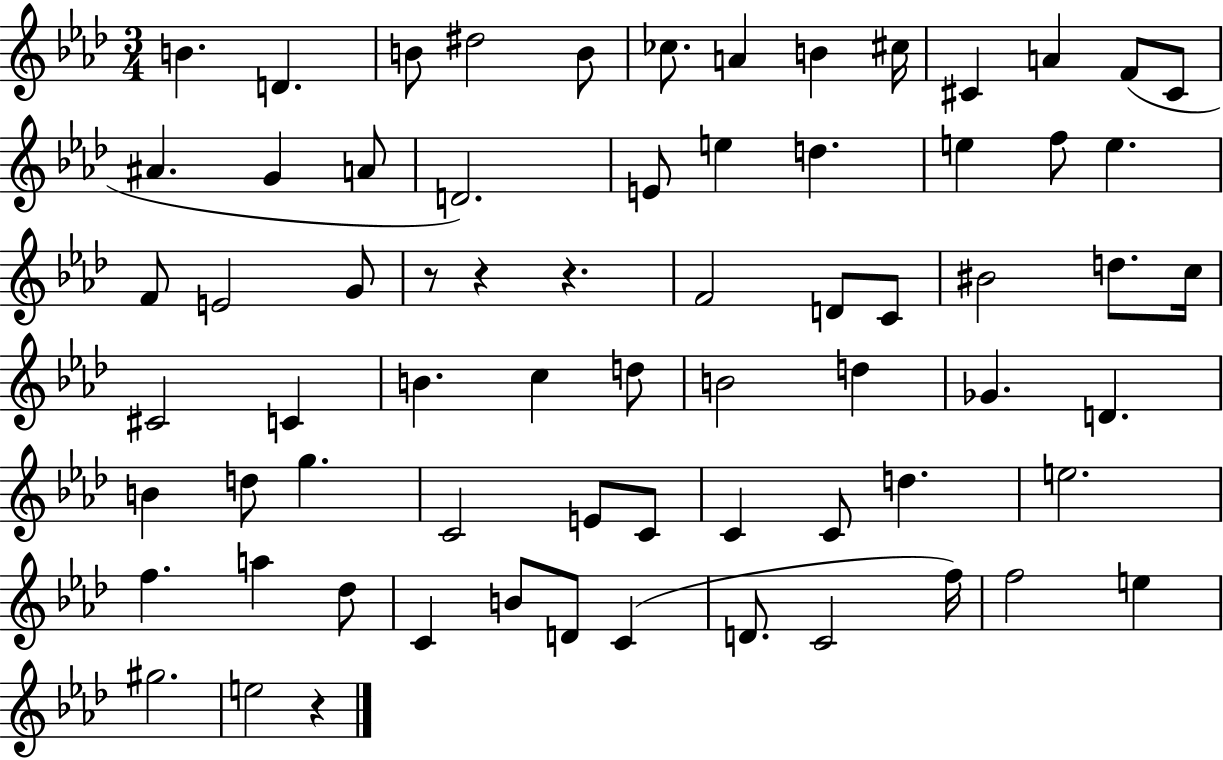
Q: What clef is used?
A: treble